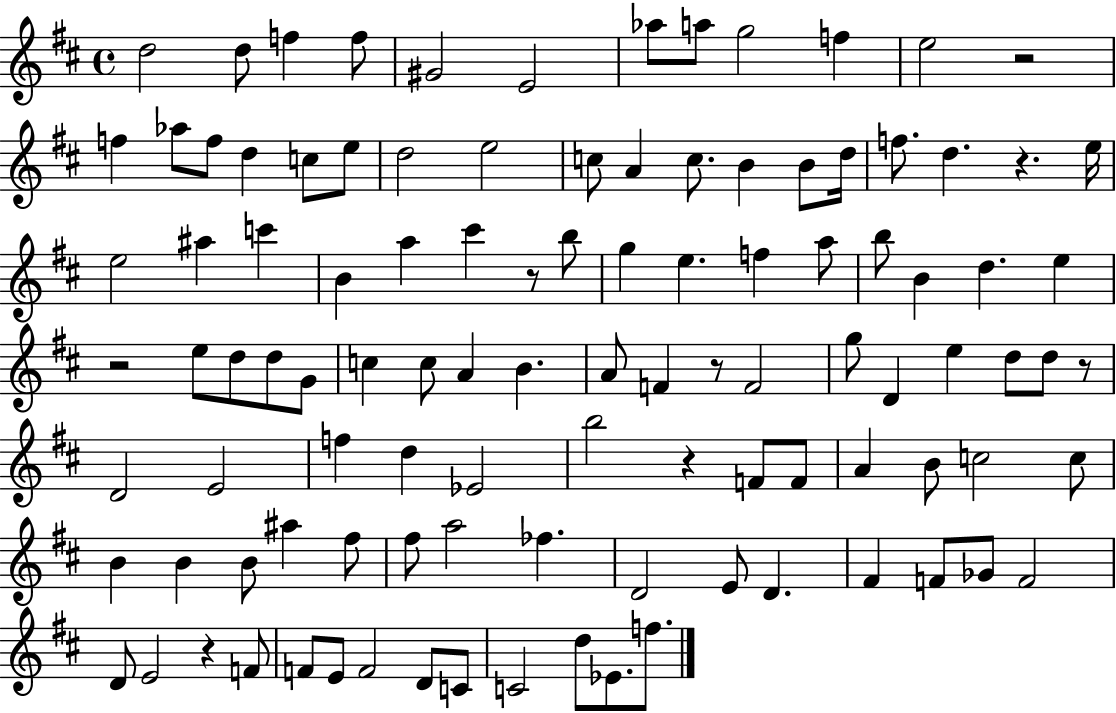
{
  \clef treble
  \time 4/4
  \defaultTimeSignature
  \key d \major
  d''2 d''8 f''4 f''8 | gis'2 e'2 | aes''8 a''8 g''2 f''4 | e''2 r2 | \break f''4 aes''8 f''8 d''4 c''8 e''8 | d''2 e''2 | c''8 a'4 c''8. b'4 b'8 d''16 | f''8. d''4. r4. e''16 | \break e''2 ais''4 c'''4 | b'4 a''4 cis'''4 r8 b''8 | g''4 e''4. f''4 a''8 | b''8 b'4 d''4. e''4 | \break r2 e''8 d''8 d''8 g'8 | c''4 c''8 a'4 b'4. | a'8 f'4 r8 f'2 | g''8 d'4 e''4 d''8 d''8 r8 | \break d'2 e'2 | f''4 d''4 ees'2 | b''2 r4 f'8 f'8 | a'4 b'8 c''2 c''8 | \break b'4 b'4 b'8 ais''4 fis''8 | fis''8 a''2 fes''4. | d'2 e'8 d'4. | fis'4 f'8 ges'8 f'2 | \break d'8 e'2 r4 f'8 | f'8 e'8 f'2 d'8 c'8 | c'2 d''8 ees'8. f''8. | \bar "|."
}